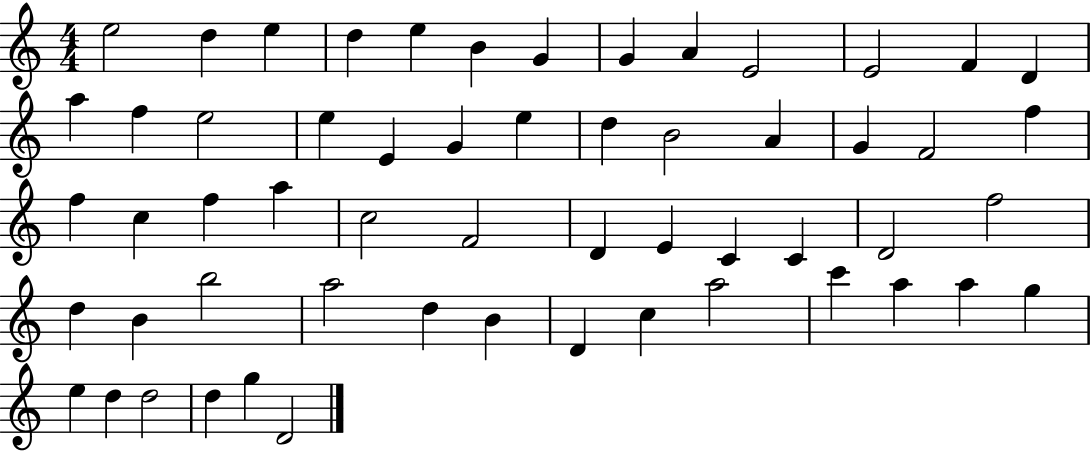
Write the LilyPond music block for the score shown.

{
  \clef treble
  \numericTimeSignature
  \time 4/4
  \key c \major
  e''2 d''4 e''4 | d''4 e''4 b'4 g'4 | g'4 a'4 e'2 | e'2 f'4 d'4 | \break a''4 f''4 e''2 | e''4 e'4 g'4 e''4 | d''4 b'2 a'4 | g'4 f'2 f''4 | \break f''4 c''4 f''4 a''4 | c''2 f'2 | d'4 e'4 c'4 c'4 | d'2 f''2 | \break d''4 b'4 b''2 | a''2 d''4 b'4 | d'4 c''4 a''2 | c'''4 a''4 a''4 g''4 | \break e''4 d''4 d''2 | d''4 g''4 d'2 | \bar "|."
}